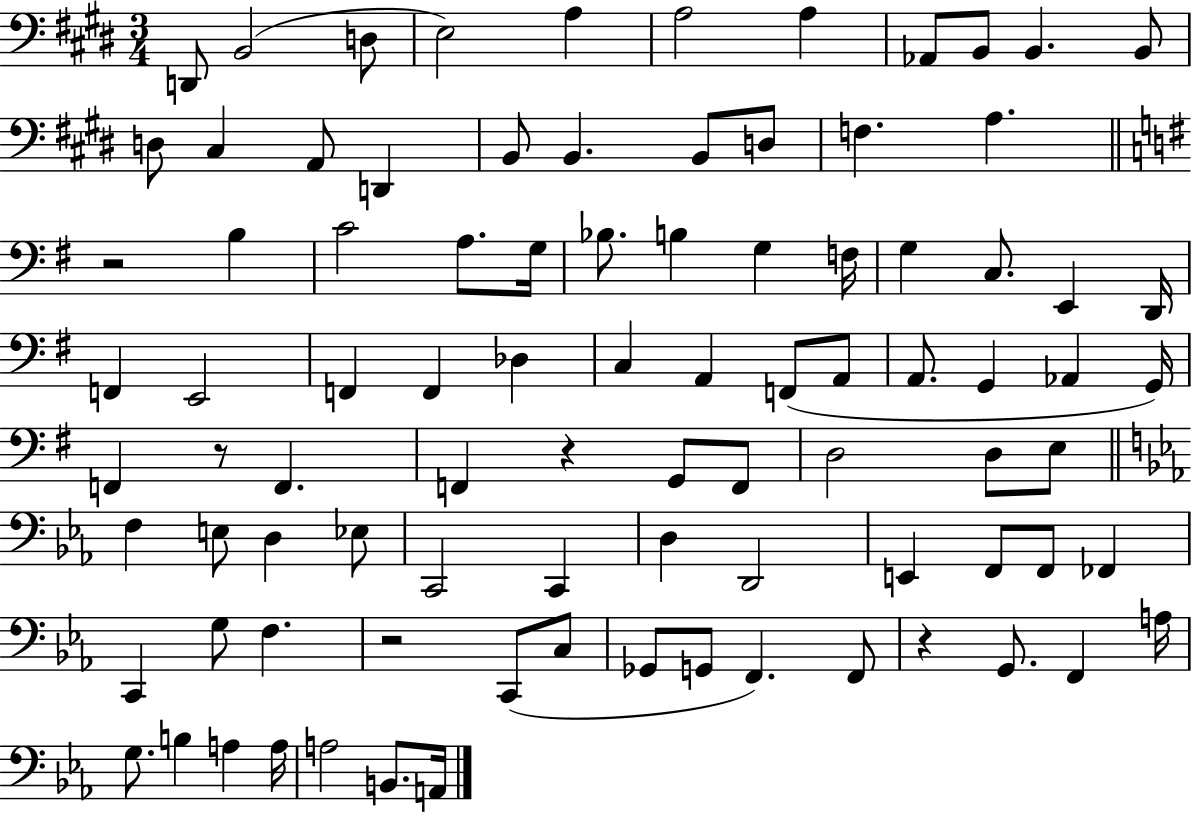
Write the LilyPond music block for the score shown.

{
  \clef bass
  \numericTimeSignature
  \time 3/4
  \key e \major
  d,8 b,2( d8 | e2) a4 | a2 a4 | aes,8 b,8 b,4. b,8 | \break d8 cis4 a,8 d,4 | b,8 b,4. b,8 d8 | f4. a4. | \bar "||" \break \key e \minor r2 b4 | c'2 a8. g16 | bes8. b4 g4 f16 | g4 c8. e,4 d,16 | \break f,4 e,2 | f,4 f,4 des4 | c4 a,4 f,8( a,8 | a,8. g,4 aes,4 g,16) | \break f,4 r8 f,4. | f,4 r4 g,8 f,8 | d2 d8 e8 | \bar "||" \break \key c \minor f4 e8 d4 ees8 | c,2 c,4 | d4 d,2 | e,4 f,8 f,8 fes,4 | \break c,4 g8 f4. | r2 c,8( c8 | ges,8 g,8 f,4.) f,8 | r4 g,8. f,4 a16 | \break g8. b4 a4 a16 | a2 b,8. a,16 | \bar "|."
}